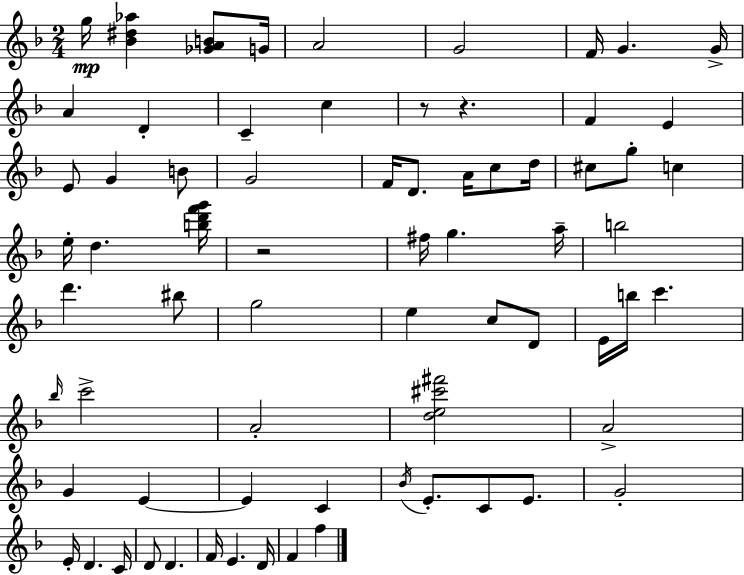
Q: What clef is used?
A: treble